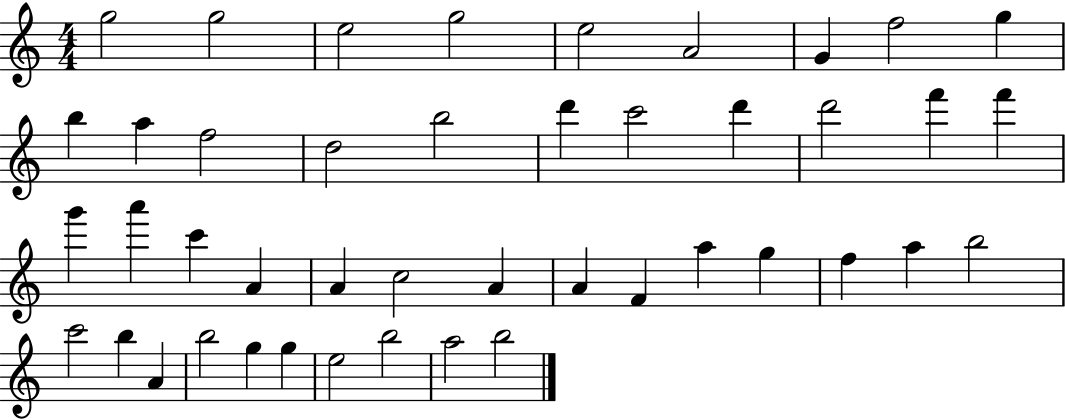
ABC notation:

X:1
T:
M:4/4
L:1/8
K:C
g4 g4 | e4 g4 | e4 A4 | G2 f4 g2 |
b2 a2 f4 | d4 b4 | d'2 c'4 d'2 | d'4 f'2 f'2 |
g'2 a'2 c'2 A2 | A2 c4 A2 | A2 F2 a2 g2 | f2 a2 b4 |
c'4 b2 A2 | b4 g2 g2 | e4 b4 | a4 b4 |]